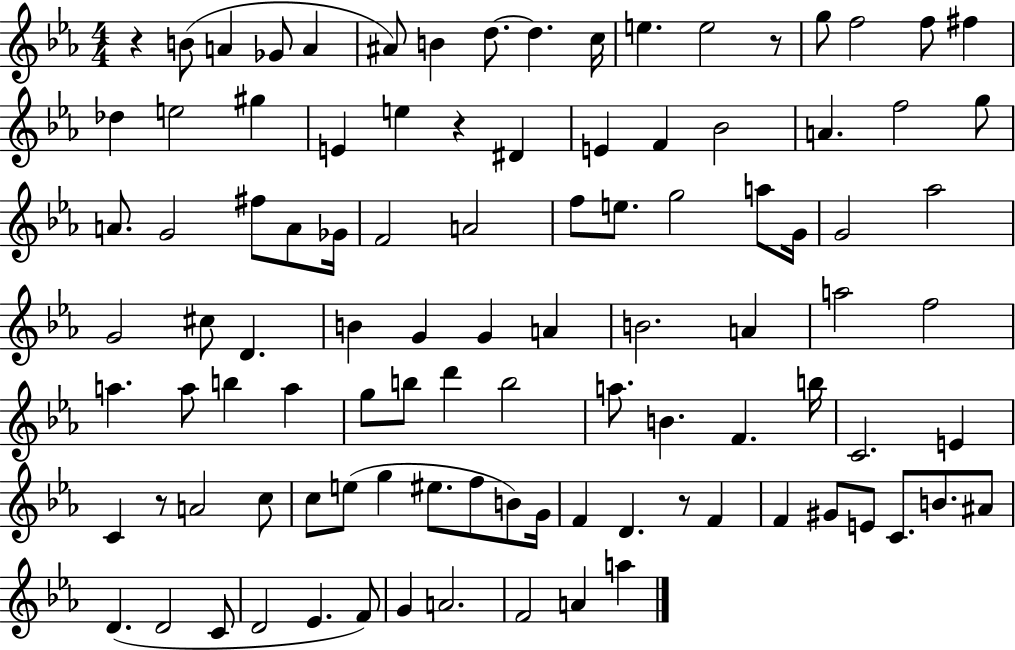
X:1
T:
M:4/4
L:1/8
K:Eb
z2 (=B =A2 _G =A2 | ^A) =B2 d3/2- d3 c/2 | =e3 =e4 z | g f4 f ^f2 |
_d2 =e4 ^g2 | =E2 =e2 z2 ^D2 | =E2 F2 B4 | =A3 f4 g |
=A3/2 G4 ^f =A _G/2 | F4 =A4 | f =e3/2 g4 =a G/2 | G4 a4 |
G4 ^c D3 | =B2 G2 G2 =A2 | =B6 =A2 | =a4 f4 |
=a3 =a =b2 =a2 | g =b d'2 =b4 | =a3/2 =B3 F3 =b/2 | C6 =E2 |
C2 z =A4 c | c (=e g2 ^e3/2 f =B) G/2 | F2 D3 z F2 | F2 ^G =E C3/2 =B3/2 ^A |
(D3 D4 C | D4 E3 F) | G2 =A6 | F4 =A2 =a2 |]